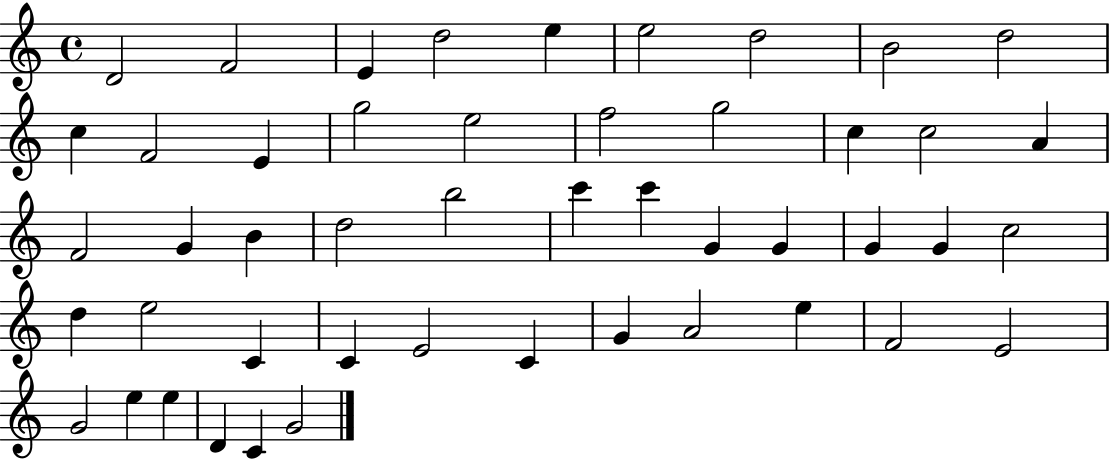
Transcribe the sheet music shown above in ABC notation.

X:1
T:
M:C
L:1/8
K:C
D4 F4 | E2 d4 e2 | e4 d4 | B4 d4 |
c2 F4 E2 | g4 e4 | f4 g4 | c2 c4 A2 |
F4 G2 B2 | d4 b4 | c'2 c'2 G2 G2 | G2 G2 c4 |
d2 e4 C2 | C2 E4 C2 | G2 A4 e2 | F4 E4 |
G4 e2 e2 | D2 C2 G4 |]